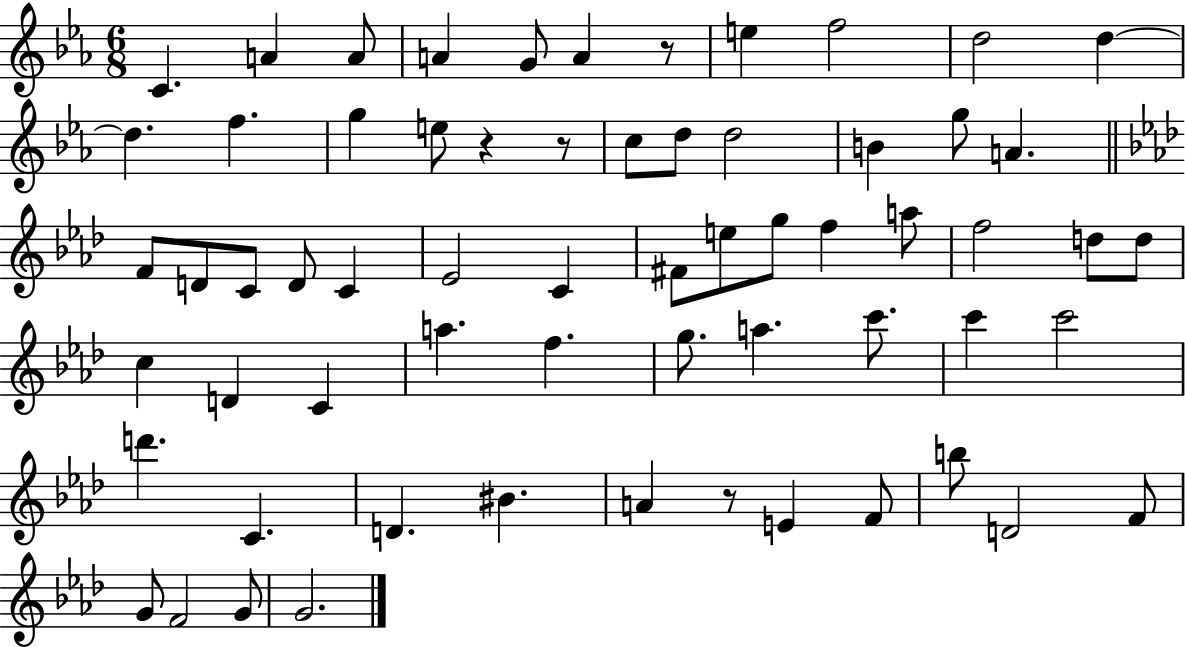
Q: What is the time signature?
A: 6/8